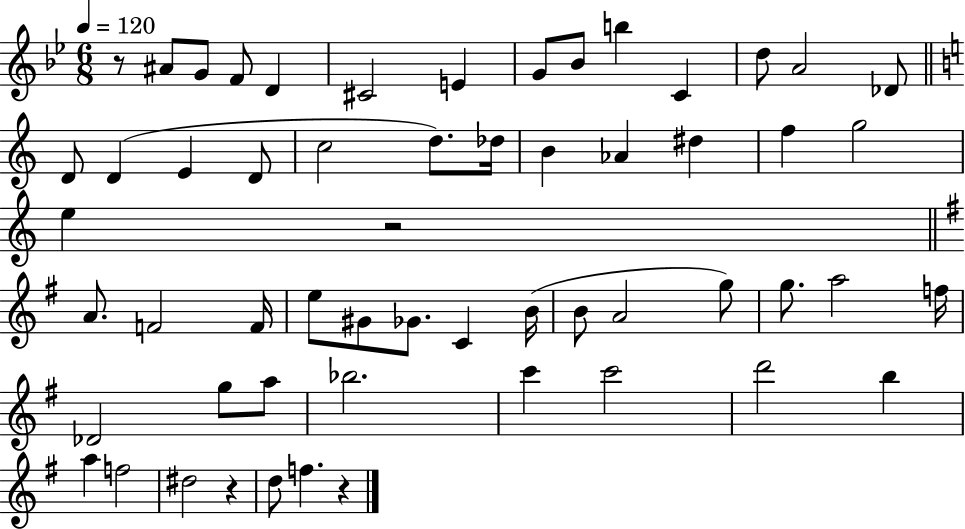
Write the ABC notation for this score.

X:1
T:
M:6/8
L:1/8
Q:1/4=120
K:Bb
z ^A G F D2 | ^C4 =E2 | G B =b2 C2 | d A4 _D ||
K:Am
D (D2 E2 D | c4 d3/2) _d/2 | B2 _A2 ^d2 | f2 g4 |
e2 z4 ||
K:G
A3/2 =F4 =F/2 | e ^G _G3/2 C2 (B/2 | B A4 g) | g3/2 a4 =f/2 |
_D4 g a | _b6 | c'2 c'4 | d'4 b2 |
a2 =f4 | ^d4 z2 | d =f3 z2 |]